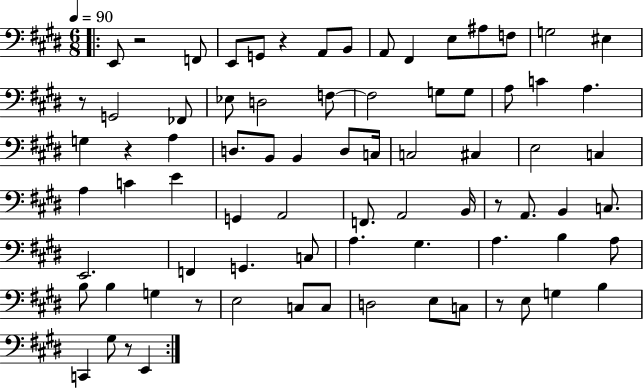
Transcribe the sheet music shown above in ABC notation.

X:1
T:
M:6/8
L:1/8
Q:1/4=90
K:E clef=bass
|: E,, z4 =F,, | E,, =G,, z2 A,, B,, | A,, F,,2 E, ^A, =F, | =G,4 ^E,2 |
z =G,,4 _F,, | _E, =D,4 =F,- | =F,4 =G, =G, | A, =C2 A,3 |
=G,2 z2 A,2 | =D,3/2 B,, B,,2 =D, =C,/2 | =C,4 ^C,2 | E,4 =C,2 |
A,2 =C2 E2 | =G,,2 A,,4 | =F,,3/2 A,,4 B,,/2 | z A,,3/2 B,,2 =C,3/2 |
E,,6 | =F,,2 =G,,3 =C, | A,3 G,3 | A,3 B,2 A, |
B, B,2 =G,2 z | E,4 =C, =C, | =D,4 E, =C, | z E, =G,2 B,2 |
=C,,2 G, z E,,2 :|